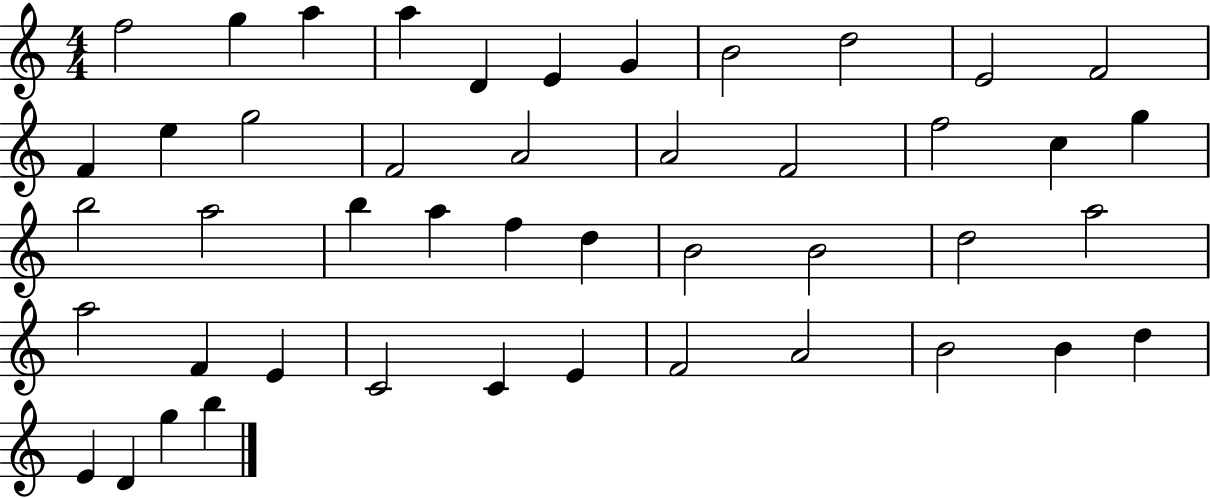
F5/h G5/q A5/q A5/q D4/q E4/q G4/q B4/h D5/h E4/h F4/h F4/q E5/q G5/h F4/h A4/h A4/h F4/h F5/h C5/q G5/q B5/h A5/h B5/q A5/q F5/q D5/q B4/h B4/h D5/h A5/h A5/h F4/q E4/q C4/h C4/q E4/q F4/h A4/h B4/h B4/q D5/q E4/q D4/q G5/q B5/q